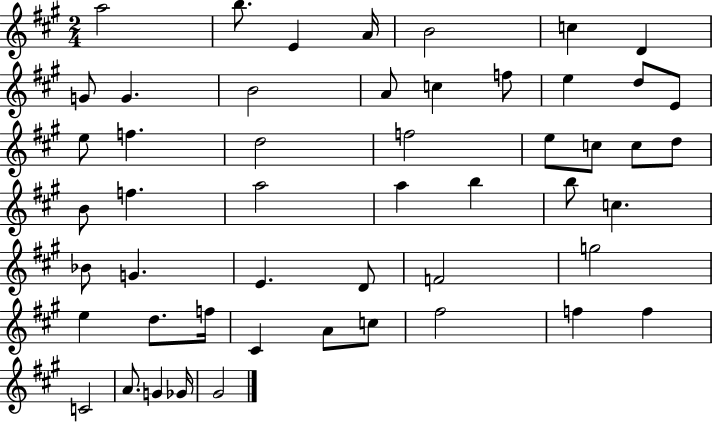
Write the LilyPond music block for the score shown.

{
  \clef treble
  \numericTimeSignature
  \time 2/4
  \key a \major
  a''2 | b''8. e'4 a'16 | b'2 | c''4 d'4 | \break g'8 g'4. | b'2 | a'8 c''4 f''8 | e''4 d''8 e'8 | \break e''8 f''4. | d''2 | f''2 | e''8 c''8 c''8 d''8 | \break b'8 f''4. | a''2 | a''4 b''4 | b''8 c''4. | \break bes'8 g'4. | e'4. d'8 | f'2 | g''2 | \break e''4 d''8. f''16 | cis'4 a'8 c''8 | fis''2 | f''4 f''4 | \break c'2 | a'8. g'4 ges'16 | gis'2 | \bar "|."
}